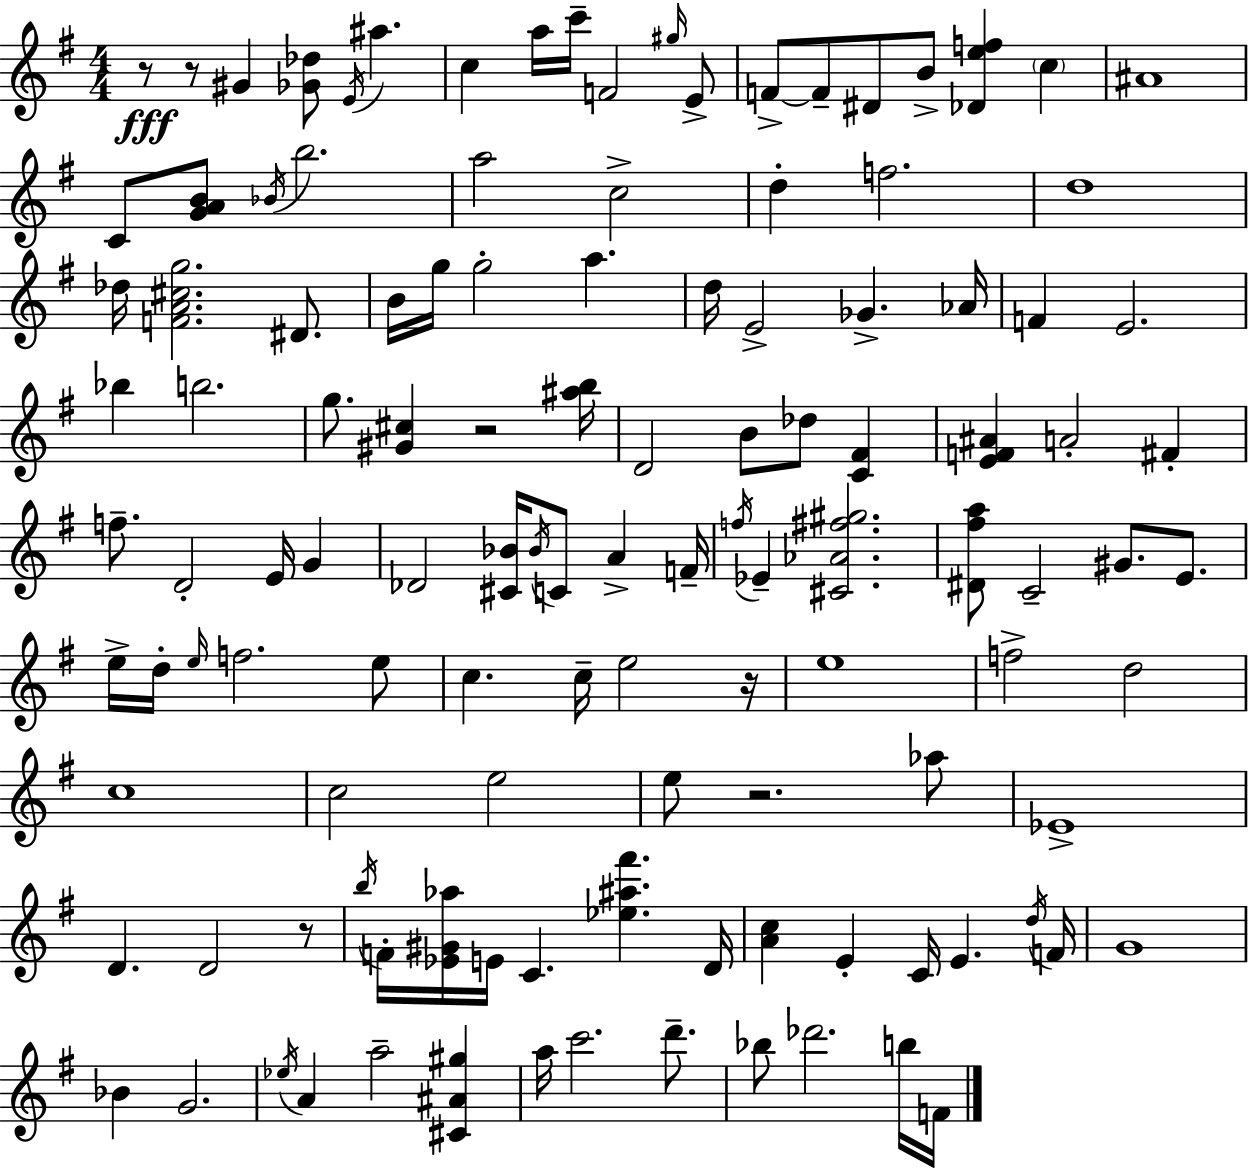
R/e R/e G#4/q [Gb4,Db5]/e {E4/s} A#5/q. C5/q A5/s C6/s F4/h {G#5/s} E4/e F4/e F4/e D#4/e B4/e [Db4,E5,F5]/q C5/q A#4/w C4/e [G4,A4,B4]/e {Bb4/s} B5/h. A5/h C5/h D5/q F5/h. D5/w Db5/s [F4,A4,C#5,G5]/h. D#4/e. B4/s G5/s G5/h A5/q. D5/s E4/h Gb4/q. Ab4/s F4/q E4/h. Bb5/q B5/h. G5/e. [G#4,C#5]/q R/h [A#5,B5]/s D4/h B4/e Db5/e [C4,F#4]/q [E4,F4,A#4]/q A4/h F#4/q F5/e. D4/h E4/s G4/q Db4/h [C#4,Bb4]/s {Bb4/s} C4/e A4/q F4/s {F5/s} Eb4/q [C#4,Ab4,F#5,G#5]/h. [D#4,F#5,A5]/e C4/h G#4/e. E4/e. E5/s D5/s {E5/s} F5/h. E5/e C5/q. C5/s E5/h R/s E5/w F5/h D5/h C5/w C5/h E5/h E5/e R/h. Ab5/e Eb4/w D4/q. D4/h R/e {B5/s} F4/s [Eb4,G#4,Ab5]/s E4/s C4/q. [Eb5,A#5,F#6]/q. D4/s [A4,C5]/q E4/q C4/s E4/q. {D5/s} F4/s G4/w Bb4/q G4/h. {Eb5/s} A4/q A5/h [C#4,A#4,G#5]/q A5/s C6/h. D6/e. Bb5/e Db6/h. B5/s F4/s